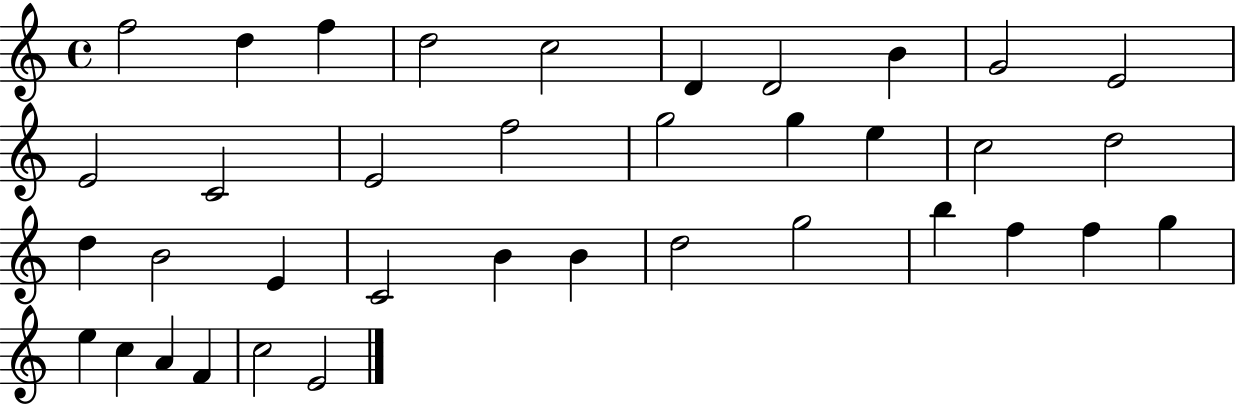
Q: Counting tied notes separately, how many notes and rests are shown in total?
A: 37